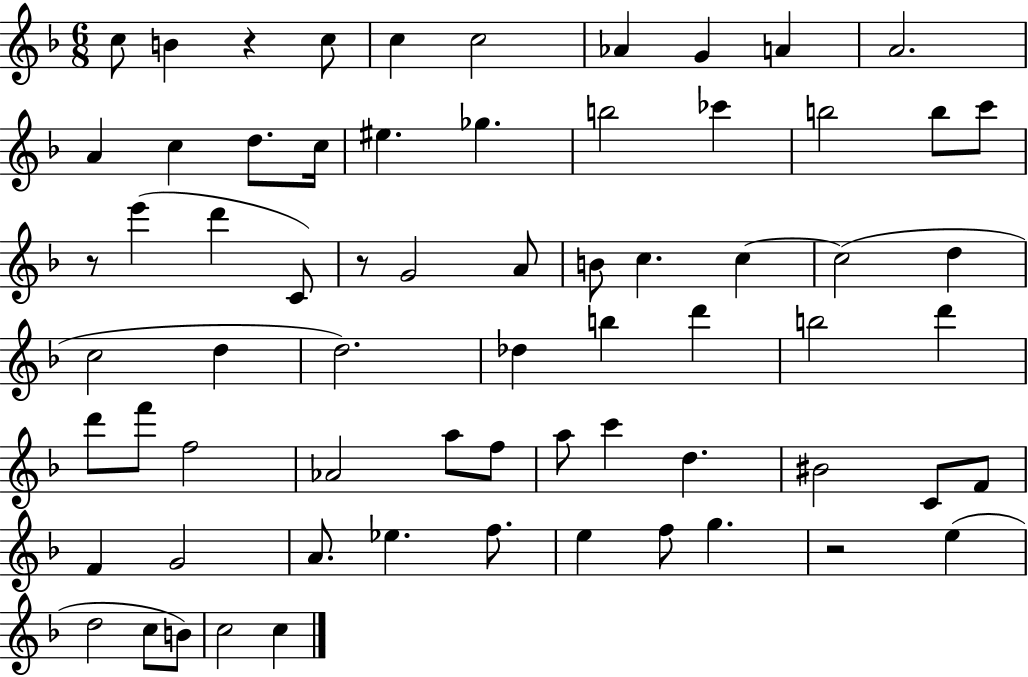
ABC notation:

X:1
T:
M:6/8
L:1/8
K:F
c =B2 z2 c | c2 c4 | _A2 G2 =A2 | A6 |
A2 c2 d3/2 c/2 | ^e3 _g3 | =b4 _c'2 | =b4 =b c' |
z (e'2 d'2 C) | z G4 A | =B c3 c2- | (c4 d2 |
c4 d2 | d6) | _d2 =b2 =d'2 | =b4 d'2 |
d' f' f4 | _A4 =a f | a c'2 d3 | ^B4 C F |
F2 G4 | A3/2 _e3 f3/2 | e2 f g3 | z4 (e2 |
d4 c =B) | c4 c2 |]